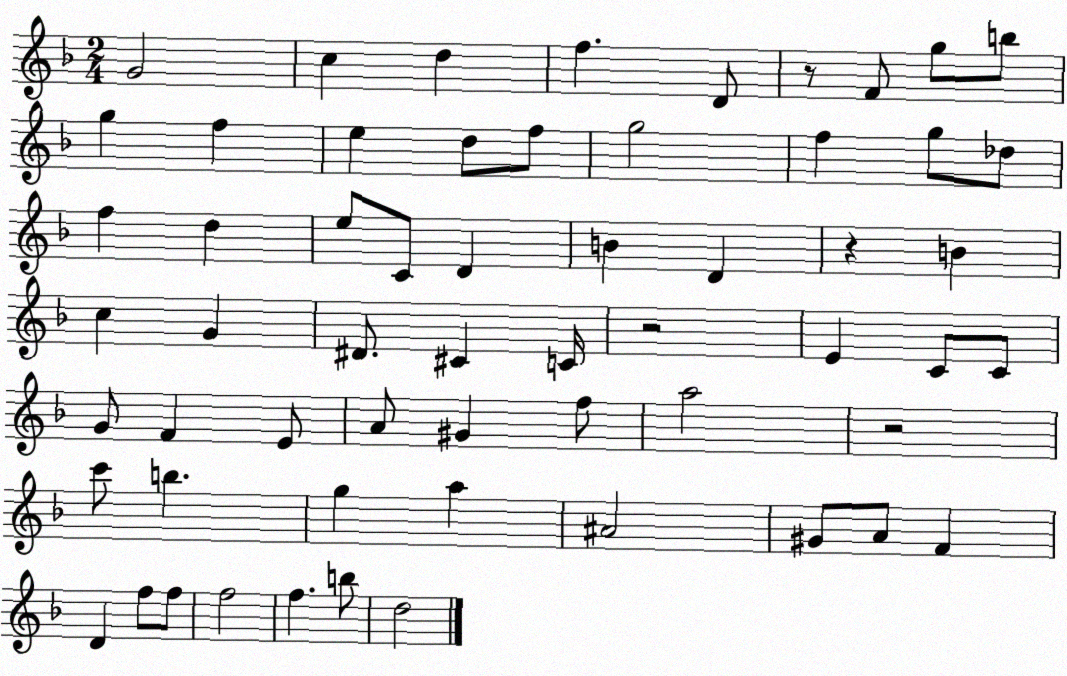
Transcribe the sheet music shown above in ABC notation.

X:1
T:
M:2/4
L:1/8
K:F
G4 | c2 d2 | f3 D | z F g =b |
g2 f2 | e2 d f | g4 | f2 g _d |
f2 d2 | e C D2 | =B2 D2 | z2 =B2 |
c2 G2 | ^D3/2 ^C2 =C/2 | z4 | E2 C C |
G F2 E | A ^G2 f | a4 | z4 |
c' =b3 | g2 a2 | ^A4 | ^G A F2 |
D2 f f | f4 | f3 =b | d4 |]